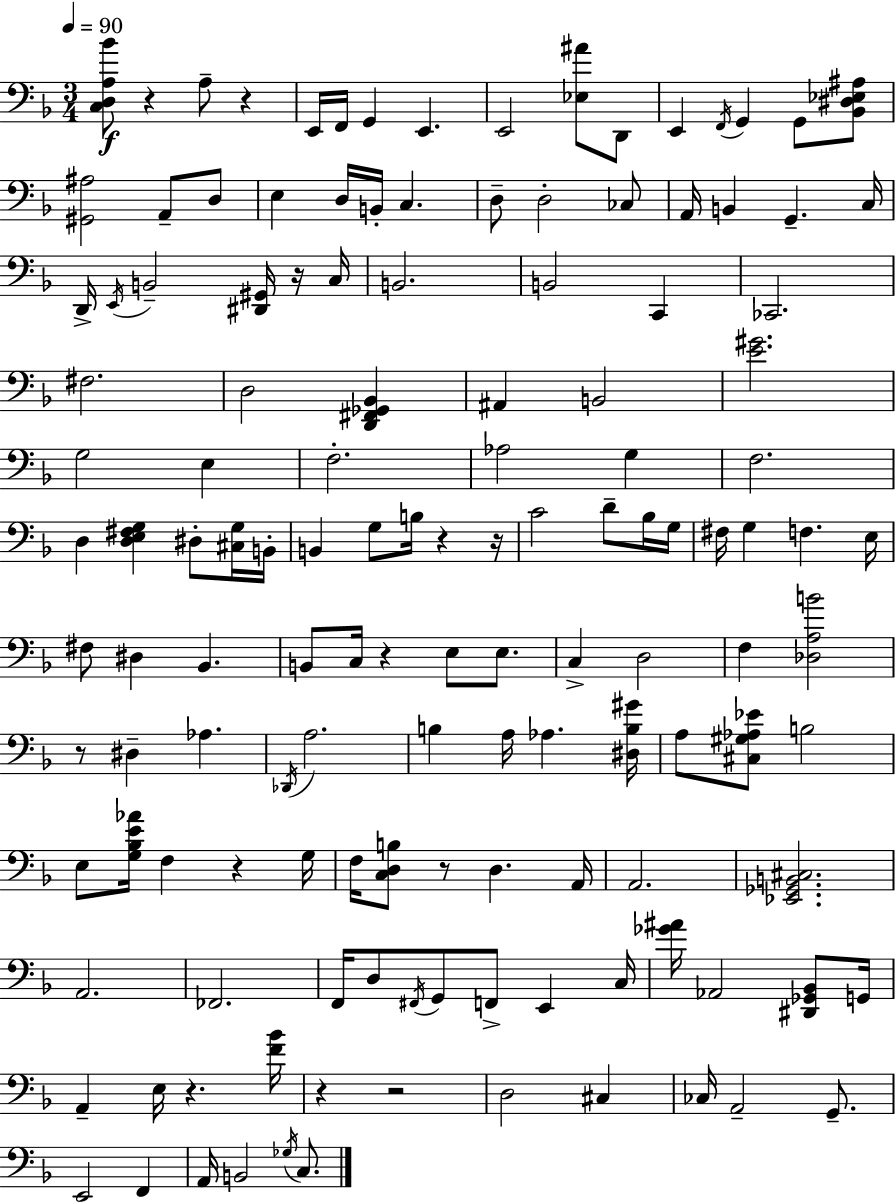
{
  \clef bass
  \numericTimeSignature
  \time 3/4
  \key f \major
  \tempo 4 = 90
  <c d a bes'>8\f r4 a8-- r4 | e,16 f,16 g,4 e,4. | e,2 <ees ais'>8 d,8 | e,4 \acciaccatura { f,16 } g,4 g,8 <bes, dis ees ais>8 | \break <gis, ais>2 a,8-- d8 | e4 d16 b,16-. c4. | d8-- d2-. ces8 | a,16 b,4 g,4.-- c16 | \break d,16-> \acciaccatura { e,16 } b,2-- <dis, gis,>16 r16 c16 | b,2. | b,2 c,4 | ces,2. | \break fis2. | d2 <d, fis, ges, bes,>4 | ais,4 b,2 | <e' gis'>2. | \break g2 e4 | f2.-. | aes2 g4 | f2. | \break d4 <d e fis g>4 dis8-. <cis g>16 b,16-. | b,4 g8 b16 r4 r16 | c'2 d'8-- bes16 g16 | fis16 g4 f4. e16 | \break fis8 dis4 bes,4. | b,8 c16 r4 e8 e8. | c4-> d2 | f4 <des a b'>2 | \break r8 dis4-- aes4. | \acciaccatura { des,16 } a2. | b4 a16 aes4. <dis b gis'>16 | a8 <cis gis aes ees'>8 b2 | \break e8 <g bes e' aes'>16 f4 r4 g16 | f16 <c d b>8 r8 d4. a,16 | a,2. | <ees, ges, b, cis>2. | \break a,2. | fes,2. | f,16 d8 \acciaccatura { fis,16 } g,8 f,8-> e,4 c16 | <ges' ais'>16 aes,2 <dis, ges, bes,>8 g,16 | \break a,4-- e16 r4. <f' bes'>16 | r4 r2 | d2 cis4 | ces16 a,2-- g,8.-- | \break e,2 f,4 | a,16 b,2 \acciaccatura { ges16 } c8. | \bar "|."
}